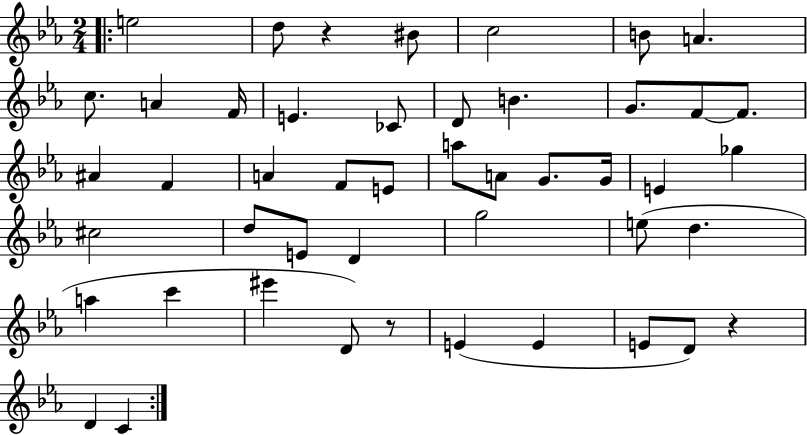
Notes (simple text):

E5/h D5/e R/q B#4/e C5/h B4/e A4/q. C5/e. A4/q F4/s E4/q. Cb4/e D4/e B4/q. G4/e. F4/e F4/e. A#4/q F4/q A4/q F4/e E4/e A5/e A4/e G4/e. G4/s E4/q Gb5/q C#5/h D5/e E4/e D4/q G5/h E5/e D5/q. A5/q C6/q E#6/q D4/e R/e E4/q E4/q E4/e D4/e R/q D4/q C4/q